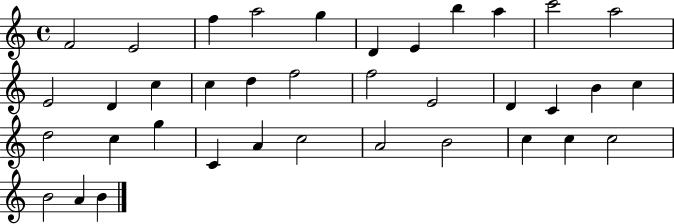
X:1
T:
M:C
L:1/8
K:C
F4 E4 | f2 a4 g2 | D2 E2 b2 a2 | c'4 a4 |
E4 D2 c2 | c2 d2 f4 | f4 E4 | D2 C2 B2 c2 |
d4 c2 g2 | C2 A2 c4 | A4 B4 | c2 c2 c4 |
B4 A2 B2 |]